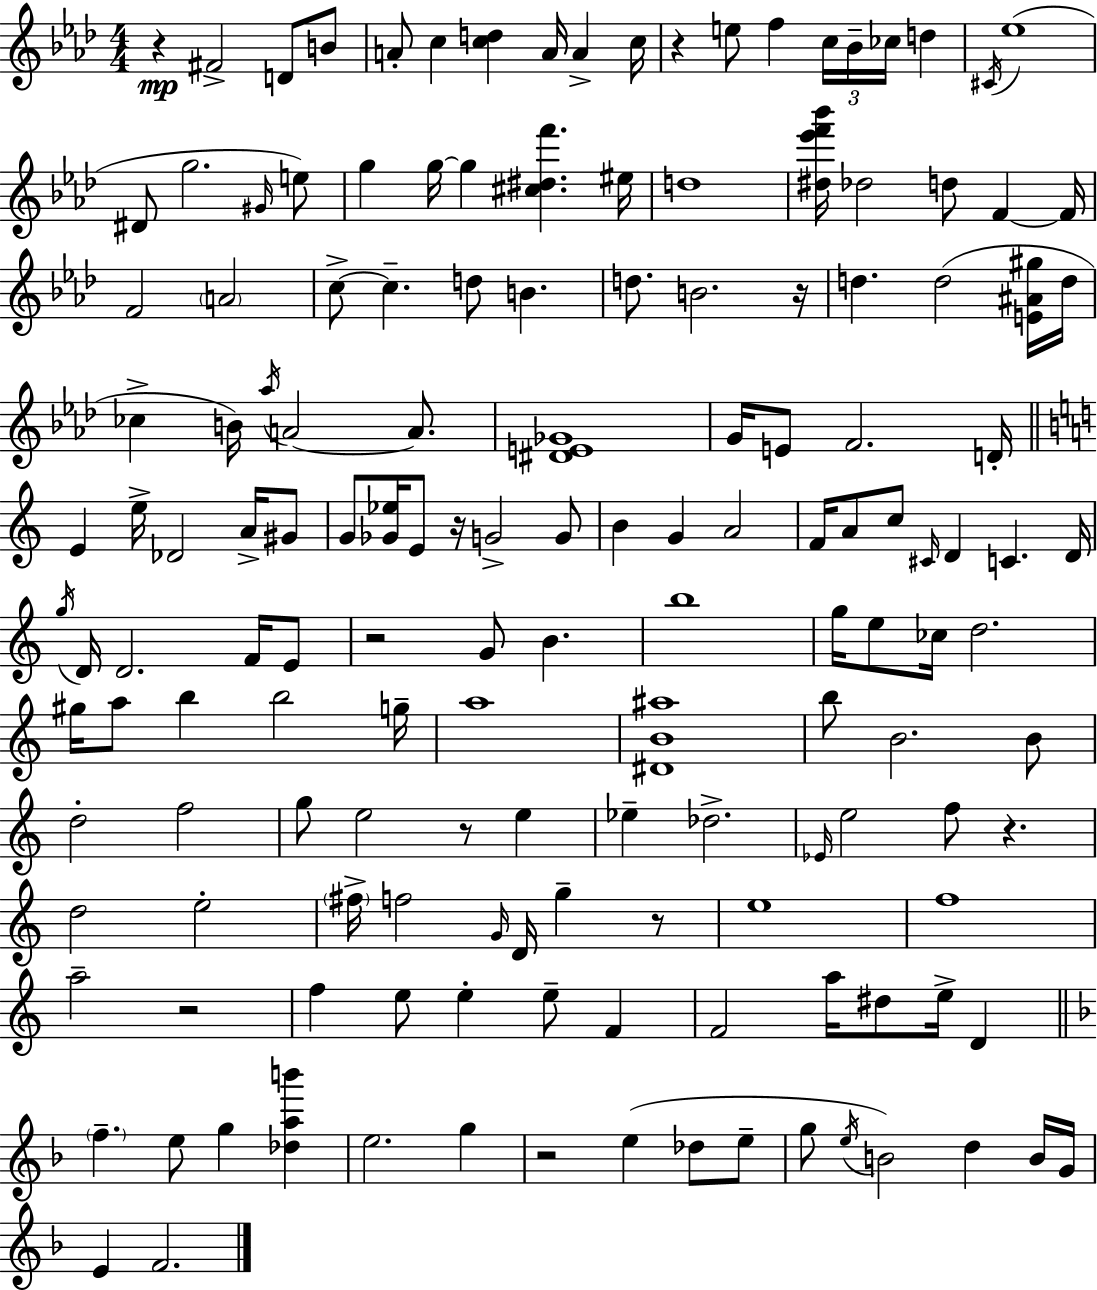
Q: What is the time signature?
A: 4/4